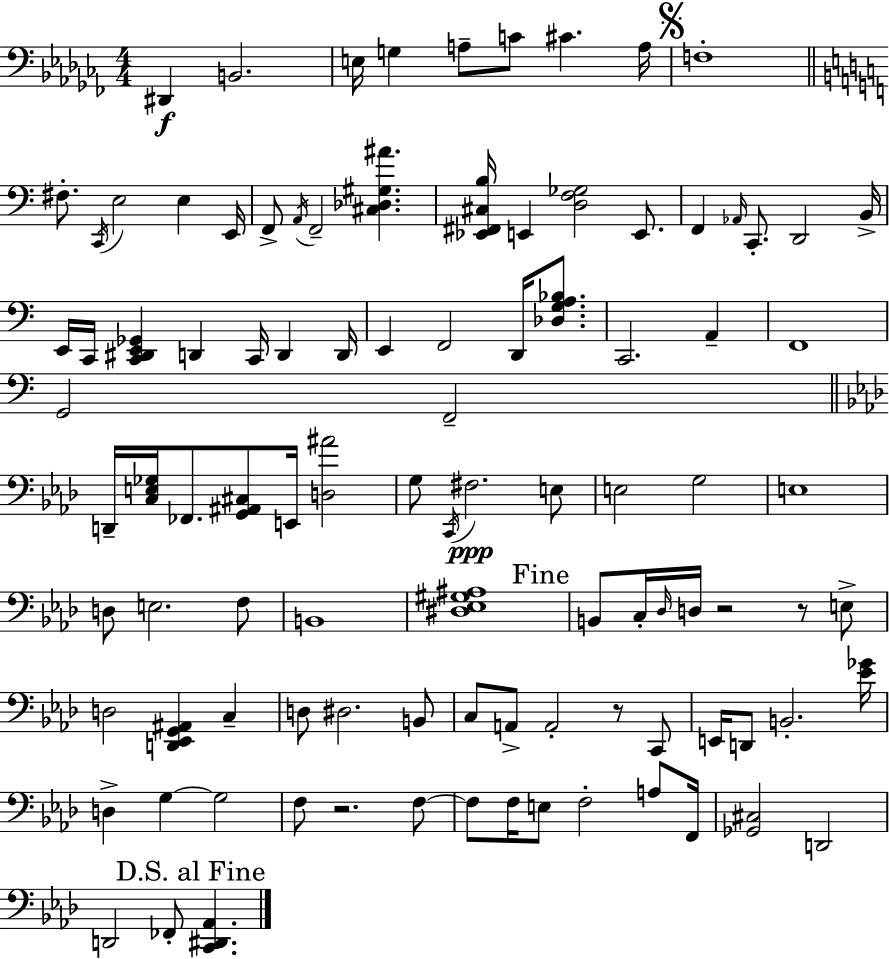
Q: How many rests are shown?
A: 4